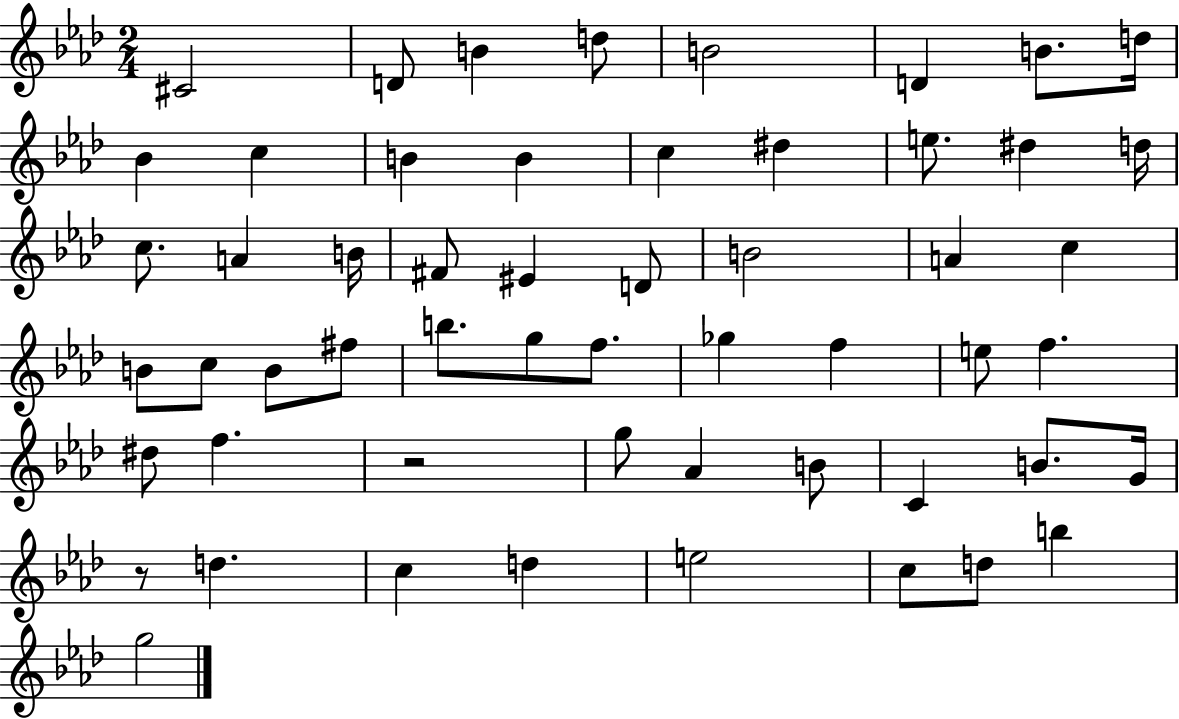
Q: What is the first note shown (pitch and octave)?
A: C#4